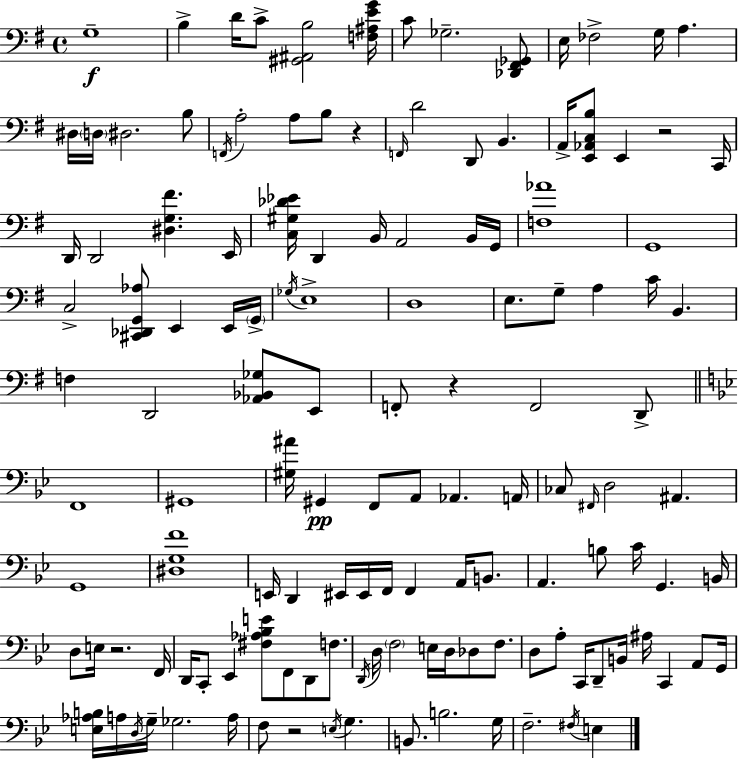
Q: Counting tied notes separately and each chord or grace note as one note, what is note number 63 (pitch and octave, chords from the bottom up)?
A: G#2